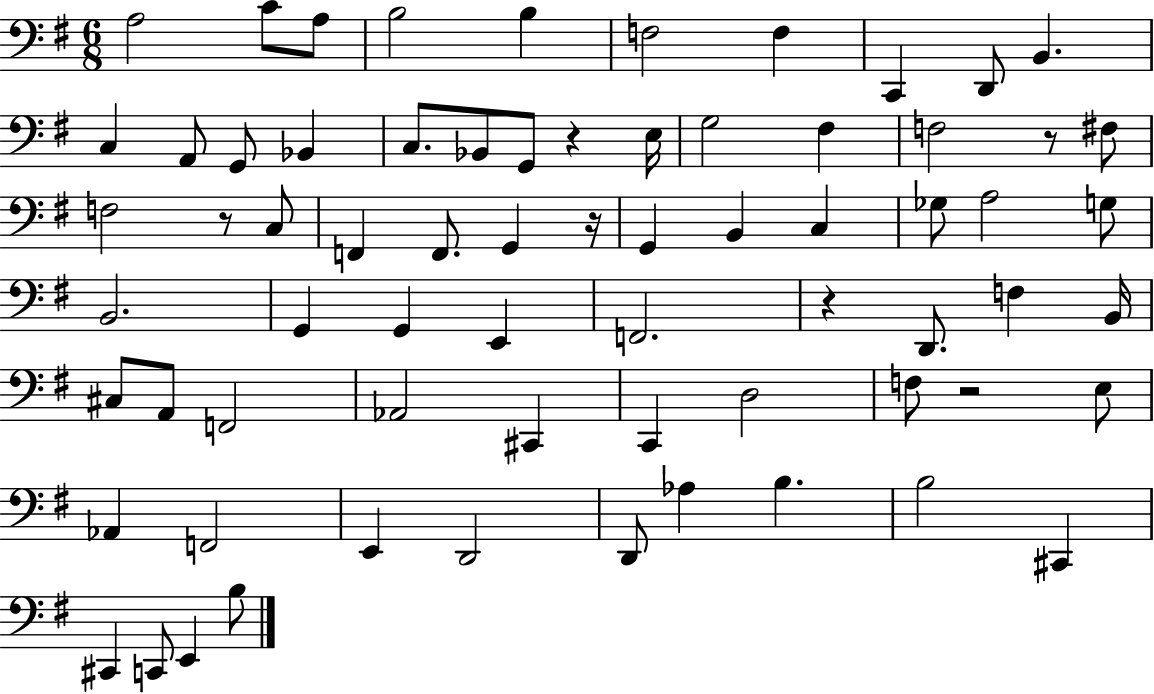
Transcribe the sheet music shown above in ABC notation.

X:1
T:
M:6/8
L:1/8
K:G clef=bass
A,4 C A, | B,4 B,2 | =F,4 =F,2 | C,,2 D,, B,,3 |
C,2 A,, G,, _B,,2 | C,3/2 _B,, G,, z2 E,/2 | G,4 F,2 | =F,4 z ^F, |
=F,4 z C, | =F,,2 =F,,3/2 G,,2 z/2 | G,,2 B,,2 C,2 | _G, A,4 =G, |
B,,6 | G,,2 G,,2 E,,2 | =F,,6 | z2 D,,3/2 =F,2 B,,/2 |
^C, A,, =F,,4 | _A,,4 ^C,,2 | C,,2 D,4 | =F, z4 E, |
_A,,2 =F,,4 | E,,2 D,,4 | D,, _A,2 B,3 | B,4 ^C,,2 |
^C,,2 =C,, E,,2 B, |]